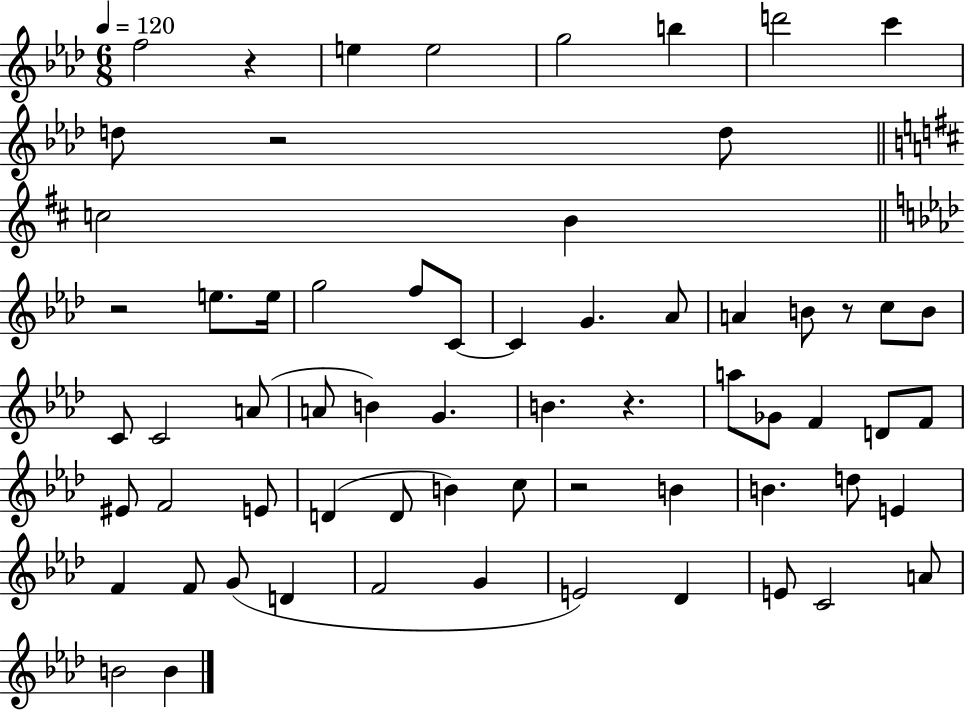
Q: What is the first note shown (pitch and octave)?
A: F5